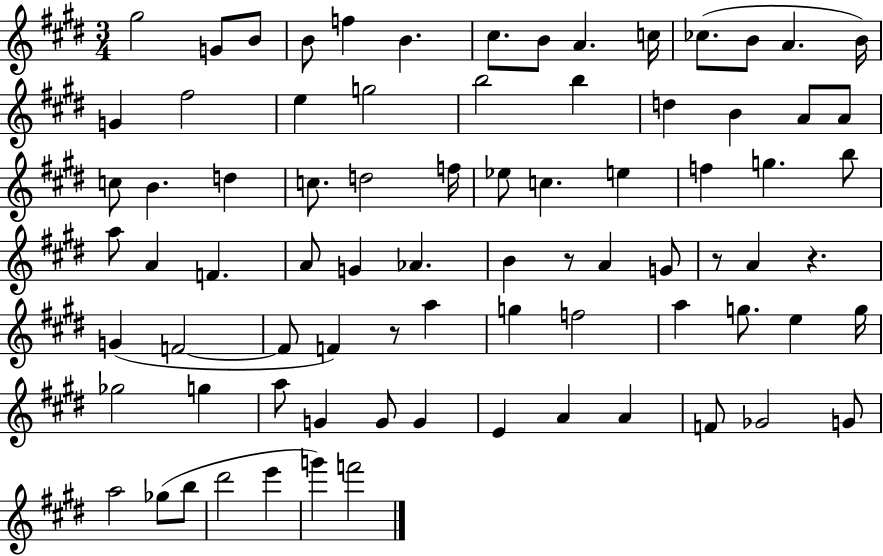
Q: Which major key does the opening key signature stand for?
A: E major